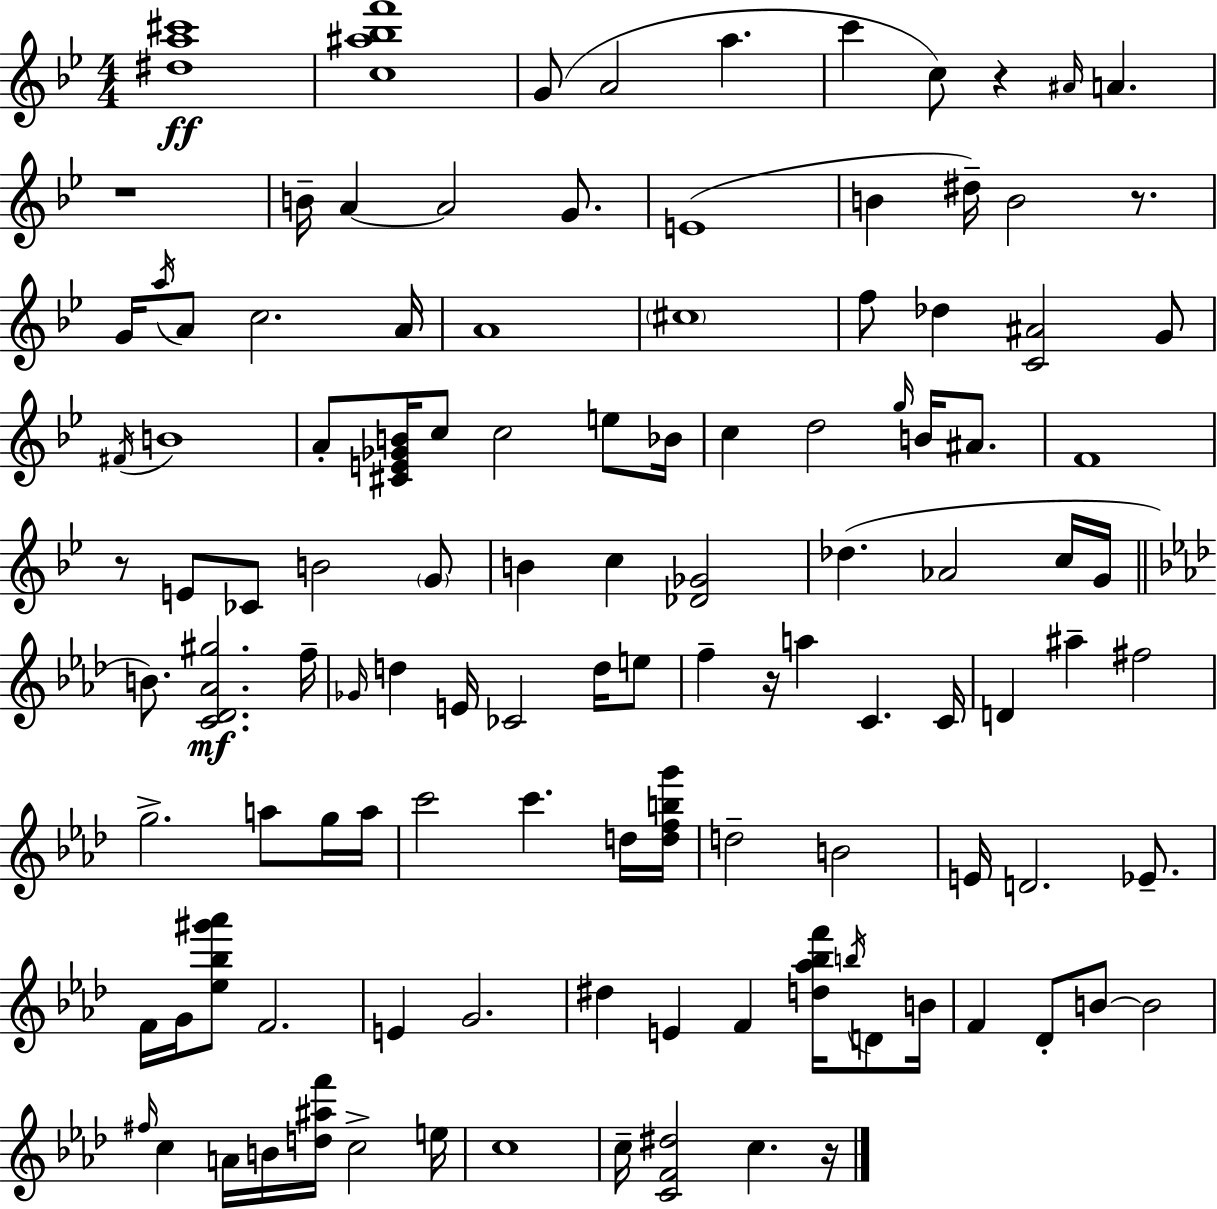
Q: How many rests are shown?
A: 6